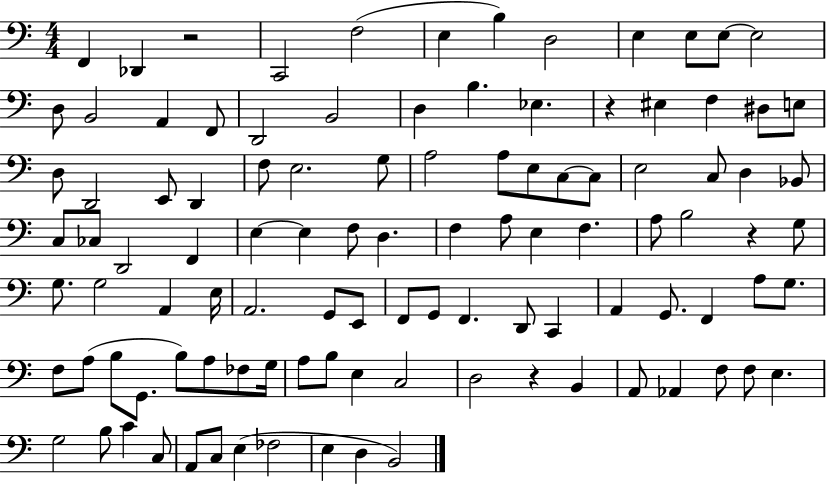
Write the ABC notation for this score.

X:1
T:
M:4/4
L:1/8
K:C clef=bass
F,,2 _D,,2 z4 | C,,4 (F,4 | E,2 B,2) D,4 | E,2 E, E,- E,4 |
D, B,,4 A,,2 F,, | D,,4 B,,4 | D,2 B,3 _E,3 | z2 ^E,2 F,2 ^D, =E, |
D, D,,4 E,, D,,2 | F, E,6 G, | A,4 A, E, C,- C, | E,4 C, D,2 _B,, |
C, _C, D,,4 F,,2 | E,2- E,2 F, D,3 | F,2 A, E,2 F,3 | A, B,4 z2 G, |
G,3/2 G,4 A,,2 E,/2 | A,,6 G,, E,, | F,, G,, F,,3 D,, C,,2 | A,,2 G,,3/2 F,,2 A, G,3/2 |
F, (A, B, G,,3/2 B,) A, _F, G,/2 | A, B, E,2 C,4 | D,4 z2 B,,2 | A,, _A,,2 F, F, E,3 |
G,4 B, C2 C, | A,, C, (E,2 _F,4 | E,2 D,2 B,,4) |]